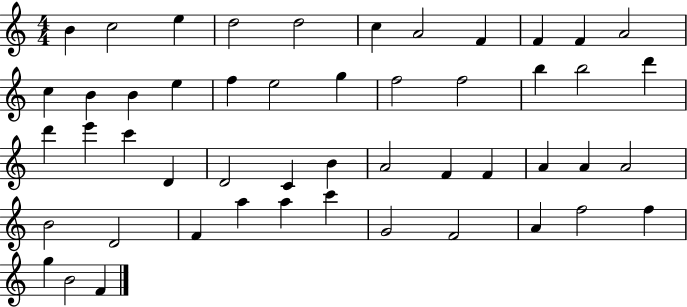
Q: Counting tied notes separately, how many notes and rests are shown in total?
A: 50